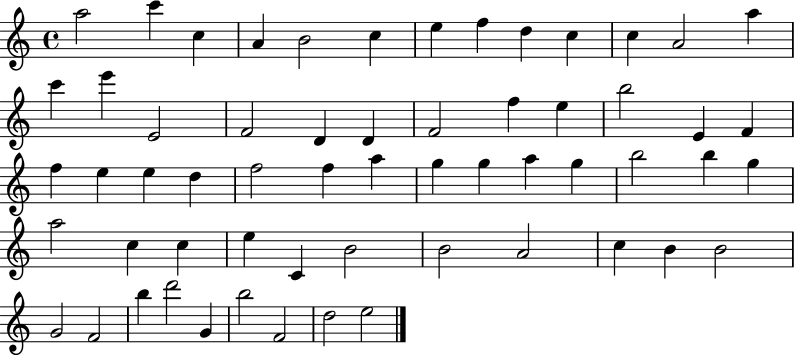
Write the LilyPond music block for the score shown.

{
  \clef treble
  \time 4/4
  \defaultTimeSignature
  \key c \major
  a''2 c'''4 c''4 | a'4 b'2 c''4 | e''4 f''4 d''4 c''4 | c''4 a'2 a''4 | \break c'''4 e'''4 e'2 | f'2 d'4 d'4 | f'2 f''4 e''4 | b''2 e'4 f'4 | \break f''4 e''4 e''4 d''4 | f''2 f''4 a''4 | g''4 g''4 a''4 g''4 | b''2 b''4 g''4 | \break a''2 c''4 c''4 | e''4 c'4 b'2 | b'2 a'2 | c''4 b'4 b'2 | \break g'2 f'2 | b''4 d'''2 g'4 | b''2 f'2 | d''2 e''2 | \break \bar "|."
}